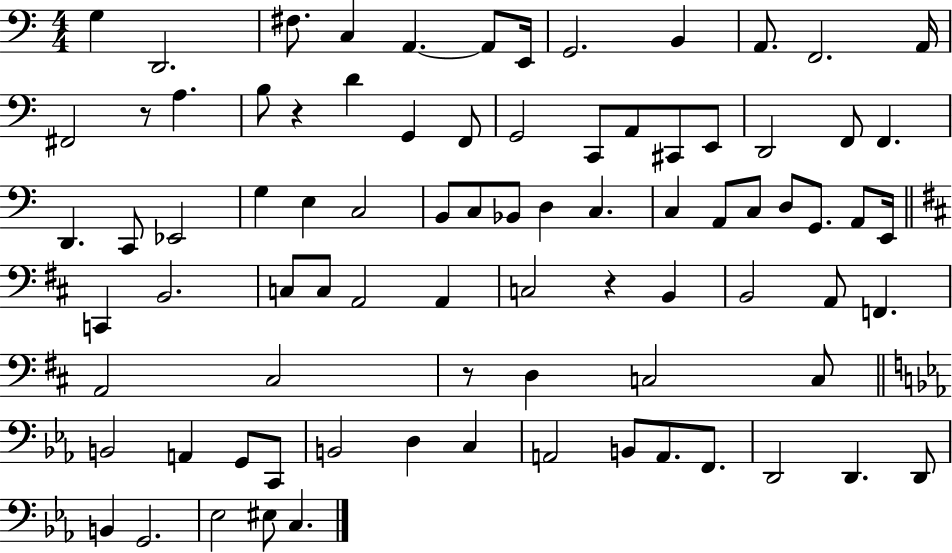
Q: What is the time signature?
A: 4/4